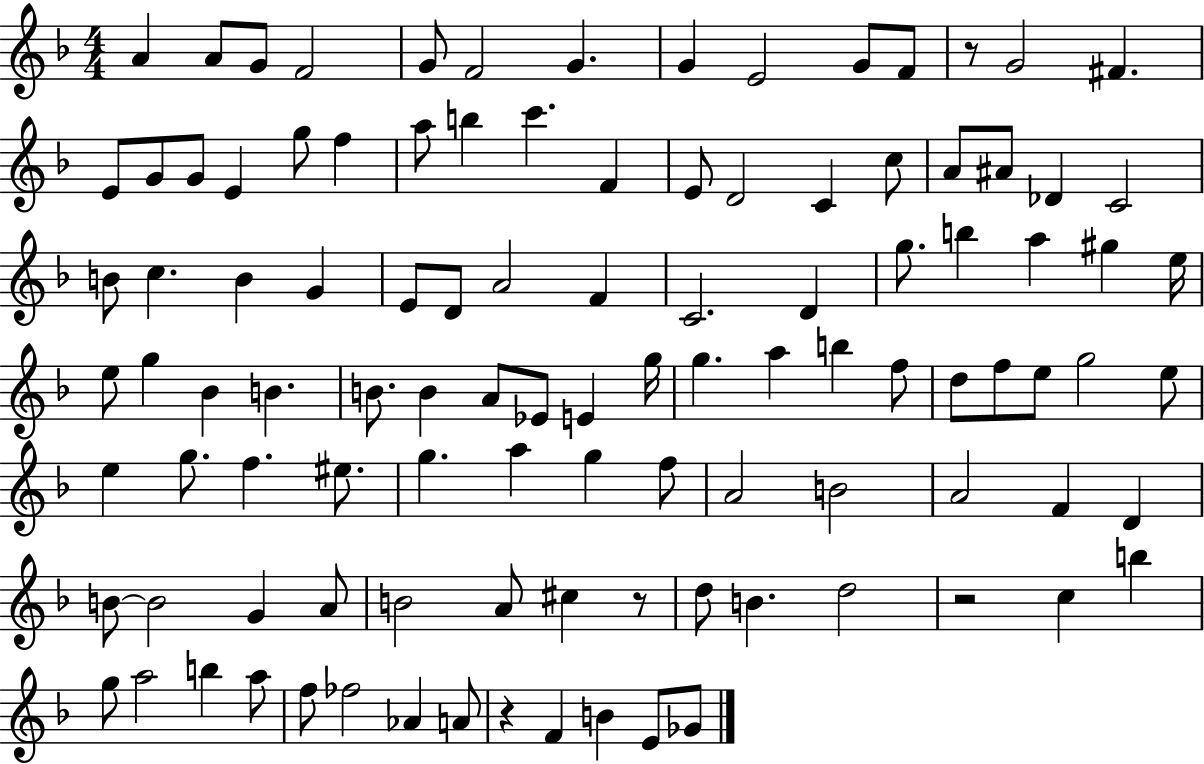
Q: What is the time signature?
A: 4/4